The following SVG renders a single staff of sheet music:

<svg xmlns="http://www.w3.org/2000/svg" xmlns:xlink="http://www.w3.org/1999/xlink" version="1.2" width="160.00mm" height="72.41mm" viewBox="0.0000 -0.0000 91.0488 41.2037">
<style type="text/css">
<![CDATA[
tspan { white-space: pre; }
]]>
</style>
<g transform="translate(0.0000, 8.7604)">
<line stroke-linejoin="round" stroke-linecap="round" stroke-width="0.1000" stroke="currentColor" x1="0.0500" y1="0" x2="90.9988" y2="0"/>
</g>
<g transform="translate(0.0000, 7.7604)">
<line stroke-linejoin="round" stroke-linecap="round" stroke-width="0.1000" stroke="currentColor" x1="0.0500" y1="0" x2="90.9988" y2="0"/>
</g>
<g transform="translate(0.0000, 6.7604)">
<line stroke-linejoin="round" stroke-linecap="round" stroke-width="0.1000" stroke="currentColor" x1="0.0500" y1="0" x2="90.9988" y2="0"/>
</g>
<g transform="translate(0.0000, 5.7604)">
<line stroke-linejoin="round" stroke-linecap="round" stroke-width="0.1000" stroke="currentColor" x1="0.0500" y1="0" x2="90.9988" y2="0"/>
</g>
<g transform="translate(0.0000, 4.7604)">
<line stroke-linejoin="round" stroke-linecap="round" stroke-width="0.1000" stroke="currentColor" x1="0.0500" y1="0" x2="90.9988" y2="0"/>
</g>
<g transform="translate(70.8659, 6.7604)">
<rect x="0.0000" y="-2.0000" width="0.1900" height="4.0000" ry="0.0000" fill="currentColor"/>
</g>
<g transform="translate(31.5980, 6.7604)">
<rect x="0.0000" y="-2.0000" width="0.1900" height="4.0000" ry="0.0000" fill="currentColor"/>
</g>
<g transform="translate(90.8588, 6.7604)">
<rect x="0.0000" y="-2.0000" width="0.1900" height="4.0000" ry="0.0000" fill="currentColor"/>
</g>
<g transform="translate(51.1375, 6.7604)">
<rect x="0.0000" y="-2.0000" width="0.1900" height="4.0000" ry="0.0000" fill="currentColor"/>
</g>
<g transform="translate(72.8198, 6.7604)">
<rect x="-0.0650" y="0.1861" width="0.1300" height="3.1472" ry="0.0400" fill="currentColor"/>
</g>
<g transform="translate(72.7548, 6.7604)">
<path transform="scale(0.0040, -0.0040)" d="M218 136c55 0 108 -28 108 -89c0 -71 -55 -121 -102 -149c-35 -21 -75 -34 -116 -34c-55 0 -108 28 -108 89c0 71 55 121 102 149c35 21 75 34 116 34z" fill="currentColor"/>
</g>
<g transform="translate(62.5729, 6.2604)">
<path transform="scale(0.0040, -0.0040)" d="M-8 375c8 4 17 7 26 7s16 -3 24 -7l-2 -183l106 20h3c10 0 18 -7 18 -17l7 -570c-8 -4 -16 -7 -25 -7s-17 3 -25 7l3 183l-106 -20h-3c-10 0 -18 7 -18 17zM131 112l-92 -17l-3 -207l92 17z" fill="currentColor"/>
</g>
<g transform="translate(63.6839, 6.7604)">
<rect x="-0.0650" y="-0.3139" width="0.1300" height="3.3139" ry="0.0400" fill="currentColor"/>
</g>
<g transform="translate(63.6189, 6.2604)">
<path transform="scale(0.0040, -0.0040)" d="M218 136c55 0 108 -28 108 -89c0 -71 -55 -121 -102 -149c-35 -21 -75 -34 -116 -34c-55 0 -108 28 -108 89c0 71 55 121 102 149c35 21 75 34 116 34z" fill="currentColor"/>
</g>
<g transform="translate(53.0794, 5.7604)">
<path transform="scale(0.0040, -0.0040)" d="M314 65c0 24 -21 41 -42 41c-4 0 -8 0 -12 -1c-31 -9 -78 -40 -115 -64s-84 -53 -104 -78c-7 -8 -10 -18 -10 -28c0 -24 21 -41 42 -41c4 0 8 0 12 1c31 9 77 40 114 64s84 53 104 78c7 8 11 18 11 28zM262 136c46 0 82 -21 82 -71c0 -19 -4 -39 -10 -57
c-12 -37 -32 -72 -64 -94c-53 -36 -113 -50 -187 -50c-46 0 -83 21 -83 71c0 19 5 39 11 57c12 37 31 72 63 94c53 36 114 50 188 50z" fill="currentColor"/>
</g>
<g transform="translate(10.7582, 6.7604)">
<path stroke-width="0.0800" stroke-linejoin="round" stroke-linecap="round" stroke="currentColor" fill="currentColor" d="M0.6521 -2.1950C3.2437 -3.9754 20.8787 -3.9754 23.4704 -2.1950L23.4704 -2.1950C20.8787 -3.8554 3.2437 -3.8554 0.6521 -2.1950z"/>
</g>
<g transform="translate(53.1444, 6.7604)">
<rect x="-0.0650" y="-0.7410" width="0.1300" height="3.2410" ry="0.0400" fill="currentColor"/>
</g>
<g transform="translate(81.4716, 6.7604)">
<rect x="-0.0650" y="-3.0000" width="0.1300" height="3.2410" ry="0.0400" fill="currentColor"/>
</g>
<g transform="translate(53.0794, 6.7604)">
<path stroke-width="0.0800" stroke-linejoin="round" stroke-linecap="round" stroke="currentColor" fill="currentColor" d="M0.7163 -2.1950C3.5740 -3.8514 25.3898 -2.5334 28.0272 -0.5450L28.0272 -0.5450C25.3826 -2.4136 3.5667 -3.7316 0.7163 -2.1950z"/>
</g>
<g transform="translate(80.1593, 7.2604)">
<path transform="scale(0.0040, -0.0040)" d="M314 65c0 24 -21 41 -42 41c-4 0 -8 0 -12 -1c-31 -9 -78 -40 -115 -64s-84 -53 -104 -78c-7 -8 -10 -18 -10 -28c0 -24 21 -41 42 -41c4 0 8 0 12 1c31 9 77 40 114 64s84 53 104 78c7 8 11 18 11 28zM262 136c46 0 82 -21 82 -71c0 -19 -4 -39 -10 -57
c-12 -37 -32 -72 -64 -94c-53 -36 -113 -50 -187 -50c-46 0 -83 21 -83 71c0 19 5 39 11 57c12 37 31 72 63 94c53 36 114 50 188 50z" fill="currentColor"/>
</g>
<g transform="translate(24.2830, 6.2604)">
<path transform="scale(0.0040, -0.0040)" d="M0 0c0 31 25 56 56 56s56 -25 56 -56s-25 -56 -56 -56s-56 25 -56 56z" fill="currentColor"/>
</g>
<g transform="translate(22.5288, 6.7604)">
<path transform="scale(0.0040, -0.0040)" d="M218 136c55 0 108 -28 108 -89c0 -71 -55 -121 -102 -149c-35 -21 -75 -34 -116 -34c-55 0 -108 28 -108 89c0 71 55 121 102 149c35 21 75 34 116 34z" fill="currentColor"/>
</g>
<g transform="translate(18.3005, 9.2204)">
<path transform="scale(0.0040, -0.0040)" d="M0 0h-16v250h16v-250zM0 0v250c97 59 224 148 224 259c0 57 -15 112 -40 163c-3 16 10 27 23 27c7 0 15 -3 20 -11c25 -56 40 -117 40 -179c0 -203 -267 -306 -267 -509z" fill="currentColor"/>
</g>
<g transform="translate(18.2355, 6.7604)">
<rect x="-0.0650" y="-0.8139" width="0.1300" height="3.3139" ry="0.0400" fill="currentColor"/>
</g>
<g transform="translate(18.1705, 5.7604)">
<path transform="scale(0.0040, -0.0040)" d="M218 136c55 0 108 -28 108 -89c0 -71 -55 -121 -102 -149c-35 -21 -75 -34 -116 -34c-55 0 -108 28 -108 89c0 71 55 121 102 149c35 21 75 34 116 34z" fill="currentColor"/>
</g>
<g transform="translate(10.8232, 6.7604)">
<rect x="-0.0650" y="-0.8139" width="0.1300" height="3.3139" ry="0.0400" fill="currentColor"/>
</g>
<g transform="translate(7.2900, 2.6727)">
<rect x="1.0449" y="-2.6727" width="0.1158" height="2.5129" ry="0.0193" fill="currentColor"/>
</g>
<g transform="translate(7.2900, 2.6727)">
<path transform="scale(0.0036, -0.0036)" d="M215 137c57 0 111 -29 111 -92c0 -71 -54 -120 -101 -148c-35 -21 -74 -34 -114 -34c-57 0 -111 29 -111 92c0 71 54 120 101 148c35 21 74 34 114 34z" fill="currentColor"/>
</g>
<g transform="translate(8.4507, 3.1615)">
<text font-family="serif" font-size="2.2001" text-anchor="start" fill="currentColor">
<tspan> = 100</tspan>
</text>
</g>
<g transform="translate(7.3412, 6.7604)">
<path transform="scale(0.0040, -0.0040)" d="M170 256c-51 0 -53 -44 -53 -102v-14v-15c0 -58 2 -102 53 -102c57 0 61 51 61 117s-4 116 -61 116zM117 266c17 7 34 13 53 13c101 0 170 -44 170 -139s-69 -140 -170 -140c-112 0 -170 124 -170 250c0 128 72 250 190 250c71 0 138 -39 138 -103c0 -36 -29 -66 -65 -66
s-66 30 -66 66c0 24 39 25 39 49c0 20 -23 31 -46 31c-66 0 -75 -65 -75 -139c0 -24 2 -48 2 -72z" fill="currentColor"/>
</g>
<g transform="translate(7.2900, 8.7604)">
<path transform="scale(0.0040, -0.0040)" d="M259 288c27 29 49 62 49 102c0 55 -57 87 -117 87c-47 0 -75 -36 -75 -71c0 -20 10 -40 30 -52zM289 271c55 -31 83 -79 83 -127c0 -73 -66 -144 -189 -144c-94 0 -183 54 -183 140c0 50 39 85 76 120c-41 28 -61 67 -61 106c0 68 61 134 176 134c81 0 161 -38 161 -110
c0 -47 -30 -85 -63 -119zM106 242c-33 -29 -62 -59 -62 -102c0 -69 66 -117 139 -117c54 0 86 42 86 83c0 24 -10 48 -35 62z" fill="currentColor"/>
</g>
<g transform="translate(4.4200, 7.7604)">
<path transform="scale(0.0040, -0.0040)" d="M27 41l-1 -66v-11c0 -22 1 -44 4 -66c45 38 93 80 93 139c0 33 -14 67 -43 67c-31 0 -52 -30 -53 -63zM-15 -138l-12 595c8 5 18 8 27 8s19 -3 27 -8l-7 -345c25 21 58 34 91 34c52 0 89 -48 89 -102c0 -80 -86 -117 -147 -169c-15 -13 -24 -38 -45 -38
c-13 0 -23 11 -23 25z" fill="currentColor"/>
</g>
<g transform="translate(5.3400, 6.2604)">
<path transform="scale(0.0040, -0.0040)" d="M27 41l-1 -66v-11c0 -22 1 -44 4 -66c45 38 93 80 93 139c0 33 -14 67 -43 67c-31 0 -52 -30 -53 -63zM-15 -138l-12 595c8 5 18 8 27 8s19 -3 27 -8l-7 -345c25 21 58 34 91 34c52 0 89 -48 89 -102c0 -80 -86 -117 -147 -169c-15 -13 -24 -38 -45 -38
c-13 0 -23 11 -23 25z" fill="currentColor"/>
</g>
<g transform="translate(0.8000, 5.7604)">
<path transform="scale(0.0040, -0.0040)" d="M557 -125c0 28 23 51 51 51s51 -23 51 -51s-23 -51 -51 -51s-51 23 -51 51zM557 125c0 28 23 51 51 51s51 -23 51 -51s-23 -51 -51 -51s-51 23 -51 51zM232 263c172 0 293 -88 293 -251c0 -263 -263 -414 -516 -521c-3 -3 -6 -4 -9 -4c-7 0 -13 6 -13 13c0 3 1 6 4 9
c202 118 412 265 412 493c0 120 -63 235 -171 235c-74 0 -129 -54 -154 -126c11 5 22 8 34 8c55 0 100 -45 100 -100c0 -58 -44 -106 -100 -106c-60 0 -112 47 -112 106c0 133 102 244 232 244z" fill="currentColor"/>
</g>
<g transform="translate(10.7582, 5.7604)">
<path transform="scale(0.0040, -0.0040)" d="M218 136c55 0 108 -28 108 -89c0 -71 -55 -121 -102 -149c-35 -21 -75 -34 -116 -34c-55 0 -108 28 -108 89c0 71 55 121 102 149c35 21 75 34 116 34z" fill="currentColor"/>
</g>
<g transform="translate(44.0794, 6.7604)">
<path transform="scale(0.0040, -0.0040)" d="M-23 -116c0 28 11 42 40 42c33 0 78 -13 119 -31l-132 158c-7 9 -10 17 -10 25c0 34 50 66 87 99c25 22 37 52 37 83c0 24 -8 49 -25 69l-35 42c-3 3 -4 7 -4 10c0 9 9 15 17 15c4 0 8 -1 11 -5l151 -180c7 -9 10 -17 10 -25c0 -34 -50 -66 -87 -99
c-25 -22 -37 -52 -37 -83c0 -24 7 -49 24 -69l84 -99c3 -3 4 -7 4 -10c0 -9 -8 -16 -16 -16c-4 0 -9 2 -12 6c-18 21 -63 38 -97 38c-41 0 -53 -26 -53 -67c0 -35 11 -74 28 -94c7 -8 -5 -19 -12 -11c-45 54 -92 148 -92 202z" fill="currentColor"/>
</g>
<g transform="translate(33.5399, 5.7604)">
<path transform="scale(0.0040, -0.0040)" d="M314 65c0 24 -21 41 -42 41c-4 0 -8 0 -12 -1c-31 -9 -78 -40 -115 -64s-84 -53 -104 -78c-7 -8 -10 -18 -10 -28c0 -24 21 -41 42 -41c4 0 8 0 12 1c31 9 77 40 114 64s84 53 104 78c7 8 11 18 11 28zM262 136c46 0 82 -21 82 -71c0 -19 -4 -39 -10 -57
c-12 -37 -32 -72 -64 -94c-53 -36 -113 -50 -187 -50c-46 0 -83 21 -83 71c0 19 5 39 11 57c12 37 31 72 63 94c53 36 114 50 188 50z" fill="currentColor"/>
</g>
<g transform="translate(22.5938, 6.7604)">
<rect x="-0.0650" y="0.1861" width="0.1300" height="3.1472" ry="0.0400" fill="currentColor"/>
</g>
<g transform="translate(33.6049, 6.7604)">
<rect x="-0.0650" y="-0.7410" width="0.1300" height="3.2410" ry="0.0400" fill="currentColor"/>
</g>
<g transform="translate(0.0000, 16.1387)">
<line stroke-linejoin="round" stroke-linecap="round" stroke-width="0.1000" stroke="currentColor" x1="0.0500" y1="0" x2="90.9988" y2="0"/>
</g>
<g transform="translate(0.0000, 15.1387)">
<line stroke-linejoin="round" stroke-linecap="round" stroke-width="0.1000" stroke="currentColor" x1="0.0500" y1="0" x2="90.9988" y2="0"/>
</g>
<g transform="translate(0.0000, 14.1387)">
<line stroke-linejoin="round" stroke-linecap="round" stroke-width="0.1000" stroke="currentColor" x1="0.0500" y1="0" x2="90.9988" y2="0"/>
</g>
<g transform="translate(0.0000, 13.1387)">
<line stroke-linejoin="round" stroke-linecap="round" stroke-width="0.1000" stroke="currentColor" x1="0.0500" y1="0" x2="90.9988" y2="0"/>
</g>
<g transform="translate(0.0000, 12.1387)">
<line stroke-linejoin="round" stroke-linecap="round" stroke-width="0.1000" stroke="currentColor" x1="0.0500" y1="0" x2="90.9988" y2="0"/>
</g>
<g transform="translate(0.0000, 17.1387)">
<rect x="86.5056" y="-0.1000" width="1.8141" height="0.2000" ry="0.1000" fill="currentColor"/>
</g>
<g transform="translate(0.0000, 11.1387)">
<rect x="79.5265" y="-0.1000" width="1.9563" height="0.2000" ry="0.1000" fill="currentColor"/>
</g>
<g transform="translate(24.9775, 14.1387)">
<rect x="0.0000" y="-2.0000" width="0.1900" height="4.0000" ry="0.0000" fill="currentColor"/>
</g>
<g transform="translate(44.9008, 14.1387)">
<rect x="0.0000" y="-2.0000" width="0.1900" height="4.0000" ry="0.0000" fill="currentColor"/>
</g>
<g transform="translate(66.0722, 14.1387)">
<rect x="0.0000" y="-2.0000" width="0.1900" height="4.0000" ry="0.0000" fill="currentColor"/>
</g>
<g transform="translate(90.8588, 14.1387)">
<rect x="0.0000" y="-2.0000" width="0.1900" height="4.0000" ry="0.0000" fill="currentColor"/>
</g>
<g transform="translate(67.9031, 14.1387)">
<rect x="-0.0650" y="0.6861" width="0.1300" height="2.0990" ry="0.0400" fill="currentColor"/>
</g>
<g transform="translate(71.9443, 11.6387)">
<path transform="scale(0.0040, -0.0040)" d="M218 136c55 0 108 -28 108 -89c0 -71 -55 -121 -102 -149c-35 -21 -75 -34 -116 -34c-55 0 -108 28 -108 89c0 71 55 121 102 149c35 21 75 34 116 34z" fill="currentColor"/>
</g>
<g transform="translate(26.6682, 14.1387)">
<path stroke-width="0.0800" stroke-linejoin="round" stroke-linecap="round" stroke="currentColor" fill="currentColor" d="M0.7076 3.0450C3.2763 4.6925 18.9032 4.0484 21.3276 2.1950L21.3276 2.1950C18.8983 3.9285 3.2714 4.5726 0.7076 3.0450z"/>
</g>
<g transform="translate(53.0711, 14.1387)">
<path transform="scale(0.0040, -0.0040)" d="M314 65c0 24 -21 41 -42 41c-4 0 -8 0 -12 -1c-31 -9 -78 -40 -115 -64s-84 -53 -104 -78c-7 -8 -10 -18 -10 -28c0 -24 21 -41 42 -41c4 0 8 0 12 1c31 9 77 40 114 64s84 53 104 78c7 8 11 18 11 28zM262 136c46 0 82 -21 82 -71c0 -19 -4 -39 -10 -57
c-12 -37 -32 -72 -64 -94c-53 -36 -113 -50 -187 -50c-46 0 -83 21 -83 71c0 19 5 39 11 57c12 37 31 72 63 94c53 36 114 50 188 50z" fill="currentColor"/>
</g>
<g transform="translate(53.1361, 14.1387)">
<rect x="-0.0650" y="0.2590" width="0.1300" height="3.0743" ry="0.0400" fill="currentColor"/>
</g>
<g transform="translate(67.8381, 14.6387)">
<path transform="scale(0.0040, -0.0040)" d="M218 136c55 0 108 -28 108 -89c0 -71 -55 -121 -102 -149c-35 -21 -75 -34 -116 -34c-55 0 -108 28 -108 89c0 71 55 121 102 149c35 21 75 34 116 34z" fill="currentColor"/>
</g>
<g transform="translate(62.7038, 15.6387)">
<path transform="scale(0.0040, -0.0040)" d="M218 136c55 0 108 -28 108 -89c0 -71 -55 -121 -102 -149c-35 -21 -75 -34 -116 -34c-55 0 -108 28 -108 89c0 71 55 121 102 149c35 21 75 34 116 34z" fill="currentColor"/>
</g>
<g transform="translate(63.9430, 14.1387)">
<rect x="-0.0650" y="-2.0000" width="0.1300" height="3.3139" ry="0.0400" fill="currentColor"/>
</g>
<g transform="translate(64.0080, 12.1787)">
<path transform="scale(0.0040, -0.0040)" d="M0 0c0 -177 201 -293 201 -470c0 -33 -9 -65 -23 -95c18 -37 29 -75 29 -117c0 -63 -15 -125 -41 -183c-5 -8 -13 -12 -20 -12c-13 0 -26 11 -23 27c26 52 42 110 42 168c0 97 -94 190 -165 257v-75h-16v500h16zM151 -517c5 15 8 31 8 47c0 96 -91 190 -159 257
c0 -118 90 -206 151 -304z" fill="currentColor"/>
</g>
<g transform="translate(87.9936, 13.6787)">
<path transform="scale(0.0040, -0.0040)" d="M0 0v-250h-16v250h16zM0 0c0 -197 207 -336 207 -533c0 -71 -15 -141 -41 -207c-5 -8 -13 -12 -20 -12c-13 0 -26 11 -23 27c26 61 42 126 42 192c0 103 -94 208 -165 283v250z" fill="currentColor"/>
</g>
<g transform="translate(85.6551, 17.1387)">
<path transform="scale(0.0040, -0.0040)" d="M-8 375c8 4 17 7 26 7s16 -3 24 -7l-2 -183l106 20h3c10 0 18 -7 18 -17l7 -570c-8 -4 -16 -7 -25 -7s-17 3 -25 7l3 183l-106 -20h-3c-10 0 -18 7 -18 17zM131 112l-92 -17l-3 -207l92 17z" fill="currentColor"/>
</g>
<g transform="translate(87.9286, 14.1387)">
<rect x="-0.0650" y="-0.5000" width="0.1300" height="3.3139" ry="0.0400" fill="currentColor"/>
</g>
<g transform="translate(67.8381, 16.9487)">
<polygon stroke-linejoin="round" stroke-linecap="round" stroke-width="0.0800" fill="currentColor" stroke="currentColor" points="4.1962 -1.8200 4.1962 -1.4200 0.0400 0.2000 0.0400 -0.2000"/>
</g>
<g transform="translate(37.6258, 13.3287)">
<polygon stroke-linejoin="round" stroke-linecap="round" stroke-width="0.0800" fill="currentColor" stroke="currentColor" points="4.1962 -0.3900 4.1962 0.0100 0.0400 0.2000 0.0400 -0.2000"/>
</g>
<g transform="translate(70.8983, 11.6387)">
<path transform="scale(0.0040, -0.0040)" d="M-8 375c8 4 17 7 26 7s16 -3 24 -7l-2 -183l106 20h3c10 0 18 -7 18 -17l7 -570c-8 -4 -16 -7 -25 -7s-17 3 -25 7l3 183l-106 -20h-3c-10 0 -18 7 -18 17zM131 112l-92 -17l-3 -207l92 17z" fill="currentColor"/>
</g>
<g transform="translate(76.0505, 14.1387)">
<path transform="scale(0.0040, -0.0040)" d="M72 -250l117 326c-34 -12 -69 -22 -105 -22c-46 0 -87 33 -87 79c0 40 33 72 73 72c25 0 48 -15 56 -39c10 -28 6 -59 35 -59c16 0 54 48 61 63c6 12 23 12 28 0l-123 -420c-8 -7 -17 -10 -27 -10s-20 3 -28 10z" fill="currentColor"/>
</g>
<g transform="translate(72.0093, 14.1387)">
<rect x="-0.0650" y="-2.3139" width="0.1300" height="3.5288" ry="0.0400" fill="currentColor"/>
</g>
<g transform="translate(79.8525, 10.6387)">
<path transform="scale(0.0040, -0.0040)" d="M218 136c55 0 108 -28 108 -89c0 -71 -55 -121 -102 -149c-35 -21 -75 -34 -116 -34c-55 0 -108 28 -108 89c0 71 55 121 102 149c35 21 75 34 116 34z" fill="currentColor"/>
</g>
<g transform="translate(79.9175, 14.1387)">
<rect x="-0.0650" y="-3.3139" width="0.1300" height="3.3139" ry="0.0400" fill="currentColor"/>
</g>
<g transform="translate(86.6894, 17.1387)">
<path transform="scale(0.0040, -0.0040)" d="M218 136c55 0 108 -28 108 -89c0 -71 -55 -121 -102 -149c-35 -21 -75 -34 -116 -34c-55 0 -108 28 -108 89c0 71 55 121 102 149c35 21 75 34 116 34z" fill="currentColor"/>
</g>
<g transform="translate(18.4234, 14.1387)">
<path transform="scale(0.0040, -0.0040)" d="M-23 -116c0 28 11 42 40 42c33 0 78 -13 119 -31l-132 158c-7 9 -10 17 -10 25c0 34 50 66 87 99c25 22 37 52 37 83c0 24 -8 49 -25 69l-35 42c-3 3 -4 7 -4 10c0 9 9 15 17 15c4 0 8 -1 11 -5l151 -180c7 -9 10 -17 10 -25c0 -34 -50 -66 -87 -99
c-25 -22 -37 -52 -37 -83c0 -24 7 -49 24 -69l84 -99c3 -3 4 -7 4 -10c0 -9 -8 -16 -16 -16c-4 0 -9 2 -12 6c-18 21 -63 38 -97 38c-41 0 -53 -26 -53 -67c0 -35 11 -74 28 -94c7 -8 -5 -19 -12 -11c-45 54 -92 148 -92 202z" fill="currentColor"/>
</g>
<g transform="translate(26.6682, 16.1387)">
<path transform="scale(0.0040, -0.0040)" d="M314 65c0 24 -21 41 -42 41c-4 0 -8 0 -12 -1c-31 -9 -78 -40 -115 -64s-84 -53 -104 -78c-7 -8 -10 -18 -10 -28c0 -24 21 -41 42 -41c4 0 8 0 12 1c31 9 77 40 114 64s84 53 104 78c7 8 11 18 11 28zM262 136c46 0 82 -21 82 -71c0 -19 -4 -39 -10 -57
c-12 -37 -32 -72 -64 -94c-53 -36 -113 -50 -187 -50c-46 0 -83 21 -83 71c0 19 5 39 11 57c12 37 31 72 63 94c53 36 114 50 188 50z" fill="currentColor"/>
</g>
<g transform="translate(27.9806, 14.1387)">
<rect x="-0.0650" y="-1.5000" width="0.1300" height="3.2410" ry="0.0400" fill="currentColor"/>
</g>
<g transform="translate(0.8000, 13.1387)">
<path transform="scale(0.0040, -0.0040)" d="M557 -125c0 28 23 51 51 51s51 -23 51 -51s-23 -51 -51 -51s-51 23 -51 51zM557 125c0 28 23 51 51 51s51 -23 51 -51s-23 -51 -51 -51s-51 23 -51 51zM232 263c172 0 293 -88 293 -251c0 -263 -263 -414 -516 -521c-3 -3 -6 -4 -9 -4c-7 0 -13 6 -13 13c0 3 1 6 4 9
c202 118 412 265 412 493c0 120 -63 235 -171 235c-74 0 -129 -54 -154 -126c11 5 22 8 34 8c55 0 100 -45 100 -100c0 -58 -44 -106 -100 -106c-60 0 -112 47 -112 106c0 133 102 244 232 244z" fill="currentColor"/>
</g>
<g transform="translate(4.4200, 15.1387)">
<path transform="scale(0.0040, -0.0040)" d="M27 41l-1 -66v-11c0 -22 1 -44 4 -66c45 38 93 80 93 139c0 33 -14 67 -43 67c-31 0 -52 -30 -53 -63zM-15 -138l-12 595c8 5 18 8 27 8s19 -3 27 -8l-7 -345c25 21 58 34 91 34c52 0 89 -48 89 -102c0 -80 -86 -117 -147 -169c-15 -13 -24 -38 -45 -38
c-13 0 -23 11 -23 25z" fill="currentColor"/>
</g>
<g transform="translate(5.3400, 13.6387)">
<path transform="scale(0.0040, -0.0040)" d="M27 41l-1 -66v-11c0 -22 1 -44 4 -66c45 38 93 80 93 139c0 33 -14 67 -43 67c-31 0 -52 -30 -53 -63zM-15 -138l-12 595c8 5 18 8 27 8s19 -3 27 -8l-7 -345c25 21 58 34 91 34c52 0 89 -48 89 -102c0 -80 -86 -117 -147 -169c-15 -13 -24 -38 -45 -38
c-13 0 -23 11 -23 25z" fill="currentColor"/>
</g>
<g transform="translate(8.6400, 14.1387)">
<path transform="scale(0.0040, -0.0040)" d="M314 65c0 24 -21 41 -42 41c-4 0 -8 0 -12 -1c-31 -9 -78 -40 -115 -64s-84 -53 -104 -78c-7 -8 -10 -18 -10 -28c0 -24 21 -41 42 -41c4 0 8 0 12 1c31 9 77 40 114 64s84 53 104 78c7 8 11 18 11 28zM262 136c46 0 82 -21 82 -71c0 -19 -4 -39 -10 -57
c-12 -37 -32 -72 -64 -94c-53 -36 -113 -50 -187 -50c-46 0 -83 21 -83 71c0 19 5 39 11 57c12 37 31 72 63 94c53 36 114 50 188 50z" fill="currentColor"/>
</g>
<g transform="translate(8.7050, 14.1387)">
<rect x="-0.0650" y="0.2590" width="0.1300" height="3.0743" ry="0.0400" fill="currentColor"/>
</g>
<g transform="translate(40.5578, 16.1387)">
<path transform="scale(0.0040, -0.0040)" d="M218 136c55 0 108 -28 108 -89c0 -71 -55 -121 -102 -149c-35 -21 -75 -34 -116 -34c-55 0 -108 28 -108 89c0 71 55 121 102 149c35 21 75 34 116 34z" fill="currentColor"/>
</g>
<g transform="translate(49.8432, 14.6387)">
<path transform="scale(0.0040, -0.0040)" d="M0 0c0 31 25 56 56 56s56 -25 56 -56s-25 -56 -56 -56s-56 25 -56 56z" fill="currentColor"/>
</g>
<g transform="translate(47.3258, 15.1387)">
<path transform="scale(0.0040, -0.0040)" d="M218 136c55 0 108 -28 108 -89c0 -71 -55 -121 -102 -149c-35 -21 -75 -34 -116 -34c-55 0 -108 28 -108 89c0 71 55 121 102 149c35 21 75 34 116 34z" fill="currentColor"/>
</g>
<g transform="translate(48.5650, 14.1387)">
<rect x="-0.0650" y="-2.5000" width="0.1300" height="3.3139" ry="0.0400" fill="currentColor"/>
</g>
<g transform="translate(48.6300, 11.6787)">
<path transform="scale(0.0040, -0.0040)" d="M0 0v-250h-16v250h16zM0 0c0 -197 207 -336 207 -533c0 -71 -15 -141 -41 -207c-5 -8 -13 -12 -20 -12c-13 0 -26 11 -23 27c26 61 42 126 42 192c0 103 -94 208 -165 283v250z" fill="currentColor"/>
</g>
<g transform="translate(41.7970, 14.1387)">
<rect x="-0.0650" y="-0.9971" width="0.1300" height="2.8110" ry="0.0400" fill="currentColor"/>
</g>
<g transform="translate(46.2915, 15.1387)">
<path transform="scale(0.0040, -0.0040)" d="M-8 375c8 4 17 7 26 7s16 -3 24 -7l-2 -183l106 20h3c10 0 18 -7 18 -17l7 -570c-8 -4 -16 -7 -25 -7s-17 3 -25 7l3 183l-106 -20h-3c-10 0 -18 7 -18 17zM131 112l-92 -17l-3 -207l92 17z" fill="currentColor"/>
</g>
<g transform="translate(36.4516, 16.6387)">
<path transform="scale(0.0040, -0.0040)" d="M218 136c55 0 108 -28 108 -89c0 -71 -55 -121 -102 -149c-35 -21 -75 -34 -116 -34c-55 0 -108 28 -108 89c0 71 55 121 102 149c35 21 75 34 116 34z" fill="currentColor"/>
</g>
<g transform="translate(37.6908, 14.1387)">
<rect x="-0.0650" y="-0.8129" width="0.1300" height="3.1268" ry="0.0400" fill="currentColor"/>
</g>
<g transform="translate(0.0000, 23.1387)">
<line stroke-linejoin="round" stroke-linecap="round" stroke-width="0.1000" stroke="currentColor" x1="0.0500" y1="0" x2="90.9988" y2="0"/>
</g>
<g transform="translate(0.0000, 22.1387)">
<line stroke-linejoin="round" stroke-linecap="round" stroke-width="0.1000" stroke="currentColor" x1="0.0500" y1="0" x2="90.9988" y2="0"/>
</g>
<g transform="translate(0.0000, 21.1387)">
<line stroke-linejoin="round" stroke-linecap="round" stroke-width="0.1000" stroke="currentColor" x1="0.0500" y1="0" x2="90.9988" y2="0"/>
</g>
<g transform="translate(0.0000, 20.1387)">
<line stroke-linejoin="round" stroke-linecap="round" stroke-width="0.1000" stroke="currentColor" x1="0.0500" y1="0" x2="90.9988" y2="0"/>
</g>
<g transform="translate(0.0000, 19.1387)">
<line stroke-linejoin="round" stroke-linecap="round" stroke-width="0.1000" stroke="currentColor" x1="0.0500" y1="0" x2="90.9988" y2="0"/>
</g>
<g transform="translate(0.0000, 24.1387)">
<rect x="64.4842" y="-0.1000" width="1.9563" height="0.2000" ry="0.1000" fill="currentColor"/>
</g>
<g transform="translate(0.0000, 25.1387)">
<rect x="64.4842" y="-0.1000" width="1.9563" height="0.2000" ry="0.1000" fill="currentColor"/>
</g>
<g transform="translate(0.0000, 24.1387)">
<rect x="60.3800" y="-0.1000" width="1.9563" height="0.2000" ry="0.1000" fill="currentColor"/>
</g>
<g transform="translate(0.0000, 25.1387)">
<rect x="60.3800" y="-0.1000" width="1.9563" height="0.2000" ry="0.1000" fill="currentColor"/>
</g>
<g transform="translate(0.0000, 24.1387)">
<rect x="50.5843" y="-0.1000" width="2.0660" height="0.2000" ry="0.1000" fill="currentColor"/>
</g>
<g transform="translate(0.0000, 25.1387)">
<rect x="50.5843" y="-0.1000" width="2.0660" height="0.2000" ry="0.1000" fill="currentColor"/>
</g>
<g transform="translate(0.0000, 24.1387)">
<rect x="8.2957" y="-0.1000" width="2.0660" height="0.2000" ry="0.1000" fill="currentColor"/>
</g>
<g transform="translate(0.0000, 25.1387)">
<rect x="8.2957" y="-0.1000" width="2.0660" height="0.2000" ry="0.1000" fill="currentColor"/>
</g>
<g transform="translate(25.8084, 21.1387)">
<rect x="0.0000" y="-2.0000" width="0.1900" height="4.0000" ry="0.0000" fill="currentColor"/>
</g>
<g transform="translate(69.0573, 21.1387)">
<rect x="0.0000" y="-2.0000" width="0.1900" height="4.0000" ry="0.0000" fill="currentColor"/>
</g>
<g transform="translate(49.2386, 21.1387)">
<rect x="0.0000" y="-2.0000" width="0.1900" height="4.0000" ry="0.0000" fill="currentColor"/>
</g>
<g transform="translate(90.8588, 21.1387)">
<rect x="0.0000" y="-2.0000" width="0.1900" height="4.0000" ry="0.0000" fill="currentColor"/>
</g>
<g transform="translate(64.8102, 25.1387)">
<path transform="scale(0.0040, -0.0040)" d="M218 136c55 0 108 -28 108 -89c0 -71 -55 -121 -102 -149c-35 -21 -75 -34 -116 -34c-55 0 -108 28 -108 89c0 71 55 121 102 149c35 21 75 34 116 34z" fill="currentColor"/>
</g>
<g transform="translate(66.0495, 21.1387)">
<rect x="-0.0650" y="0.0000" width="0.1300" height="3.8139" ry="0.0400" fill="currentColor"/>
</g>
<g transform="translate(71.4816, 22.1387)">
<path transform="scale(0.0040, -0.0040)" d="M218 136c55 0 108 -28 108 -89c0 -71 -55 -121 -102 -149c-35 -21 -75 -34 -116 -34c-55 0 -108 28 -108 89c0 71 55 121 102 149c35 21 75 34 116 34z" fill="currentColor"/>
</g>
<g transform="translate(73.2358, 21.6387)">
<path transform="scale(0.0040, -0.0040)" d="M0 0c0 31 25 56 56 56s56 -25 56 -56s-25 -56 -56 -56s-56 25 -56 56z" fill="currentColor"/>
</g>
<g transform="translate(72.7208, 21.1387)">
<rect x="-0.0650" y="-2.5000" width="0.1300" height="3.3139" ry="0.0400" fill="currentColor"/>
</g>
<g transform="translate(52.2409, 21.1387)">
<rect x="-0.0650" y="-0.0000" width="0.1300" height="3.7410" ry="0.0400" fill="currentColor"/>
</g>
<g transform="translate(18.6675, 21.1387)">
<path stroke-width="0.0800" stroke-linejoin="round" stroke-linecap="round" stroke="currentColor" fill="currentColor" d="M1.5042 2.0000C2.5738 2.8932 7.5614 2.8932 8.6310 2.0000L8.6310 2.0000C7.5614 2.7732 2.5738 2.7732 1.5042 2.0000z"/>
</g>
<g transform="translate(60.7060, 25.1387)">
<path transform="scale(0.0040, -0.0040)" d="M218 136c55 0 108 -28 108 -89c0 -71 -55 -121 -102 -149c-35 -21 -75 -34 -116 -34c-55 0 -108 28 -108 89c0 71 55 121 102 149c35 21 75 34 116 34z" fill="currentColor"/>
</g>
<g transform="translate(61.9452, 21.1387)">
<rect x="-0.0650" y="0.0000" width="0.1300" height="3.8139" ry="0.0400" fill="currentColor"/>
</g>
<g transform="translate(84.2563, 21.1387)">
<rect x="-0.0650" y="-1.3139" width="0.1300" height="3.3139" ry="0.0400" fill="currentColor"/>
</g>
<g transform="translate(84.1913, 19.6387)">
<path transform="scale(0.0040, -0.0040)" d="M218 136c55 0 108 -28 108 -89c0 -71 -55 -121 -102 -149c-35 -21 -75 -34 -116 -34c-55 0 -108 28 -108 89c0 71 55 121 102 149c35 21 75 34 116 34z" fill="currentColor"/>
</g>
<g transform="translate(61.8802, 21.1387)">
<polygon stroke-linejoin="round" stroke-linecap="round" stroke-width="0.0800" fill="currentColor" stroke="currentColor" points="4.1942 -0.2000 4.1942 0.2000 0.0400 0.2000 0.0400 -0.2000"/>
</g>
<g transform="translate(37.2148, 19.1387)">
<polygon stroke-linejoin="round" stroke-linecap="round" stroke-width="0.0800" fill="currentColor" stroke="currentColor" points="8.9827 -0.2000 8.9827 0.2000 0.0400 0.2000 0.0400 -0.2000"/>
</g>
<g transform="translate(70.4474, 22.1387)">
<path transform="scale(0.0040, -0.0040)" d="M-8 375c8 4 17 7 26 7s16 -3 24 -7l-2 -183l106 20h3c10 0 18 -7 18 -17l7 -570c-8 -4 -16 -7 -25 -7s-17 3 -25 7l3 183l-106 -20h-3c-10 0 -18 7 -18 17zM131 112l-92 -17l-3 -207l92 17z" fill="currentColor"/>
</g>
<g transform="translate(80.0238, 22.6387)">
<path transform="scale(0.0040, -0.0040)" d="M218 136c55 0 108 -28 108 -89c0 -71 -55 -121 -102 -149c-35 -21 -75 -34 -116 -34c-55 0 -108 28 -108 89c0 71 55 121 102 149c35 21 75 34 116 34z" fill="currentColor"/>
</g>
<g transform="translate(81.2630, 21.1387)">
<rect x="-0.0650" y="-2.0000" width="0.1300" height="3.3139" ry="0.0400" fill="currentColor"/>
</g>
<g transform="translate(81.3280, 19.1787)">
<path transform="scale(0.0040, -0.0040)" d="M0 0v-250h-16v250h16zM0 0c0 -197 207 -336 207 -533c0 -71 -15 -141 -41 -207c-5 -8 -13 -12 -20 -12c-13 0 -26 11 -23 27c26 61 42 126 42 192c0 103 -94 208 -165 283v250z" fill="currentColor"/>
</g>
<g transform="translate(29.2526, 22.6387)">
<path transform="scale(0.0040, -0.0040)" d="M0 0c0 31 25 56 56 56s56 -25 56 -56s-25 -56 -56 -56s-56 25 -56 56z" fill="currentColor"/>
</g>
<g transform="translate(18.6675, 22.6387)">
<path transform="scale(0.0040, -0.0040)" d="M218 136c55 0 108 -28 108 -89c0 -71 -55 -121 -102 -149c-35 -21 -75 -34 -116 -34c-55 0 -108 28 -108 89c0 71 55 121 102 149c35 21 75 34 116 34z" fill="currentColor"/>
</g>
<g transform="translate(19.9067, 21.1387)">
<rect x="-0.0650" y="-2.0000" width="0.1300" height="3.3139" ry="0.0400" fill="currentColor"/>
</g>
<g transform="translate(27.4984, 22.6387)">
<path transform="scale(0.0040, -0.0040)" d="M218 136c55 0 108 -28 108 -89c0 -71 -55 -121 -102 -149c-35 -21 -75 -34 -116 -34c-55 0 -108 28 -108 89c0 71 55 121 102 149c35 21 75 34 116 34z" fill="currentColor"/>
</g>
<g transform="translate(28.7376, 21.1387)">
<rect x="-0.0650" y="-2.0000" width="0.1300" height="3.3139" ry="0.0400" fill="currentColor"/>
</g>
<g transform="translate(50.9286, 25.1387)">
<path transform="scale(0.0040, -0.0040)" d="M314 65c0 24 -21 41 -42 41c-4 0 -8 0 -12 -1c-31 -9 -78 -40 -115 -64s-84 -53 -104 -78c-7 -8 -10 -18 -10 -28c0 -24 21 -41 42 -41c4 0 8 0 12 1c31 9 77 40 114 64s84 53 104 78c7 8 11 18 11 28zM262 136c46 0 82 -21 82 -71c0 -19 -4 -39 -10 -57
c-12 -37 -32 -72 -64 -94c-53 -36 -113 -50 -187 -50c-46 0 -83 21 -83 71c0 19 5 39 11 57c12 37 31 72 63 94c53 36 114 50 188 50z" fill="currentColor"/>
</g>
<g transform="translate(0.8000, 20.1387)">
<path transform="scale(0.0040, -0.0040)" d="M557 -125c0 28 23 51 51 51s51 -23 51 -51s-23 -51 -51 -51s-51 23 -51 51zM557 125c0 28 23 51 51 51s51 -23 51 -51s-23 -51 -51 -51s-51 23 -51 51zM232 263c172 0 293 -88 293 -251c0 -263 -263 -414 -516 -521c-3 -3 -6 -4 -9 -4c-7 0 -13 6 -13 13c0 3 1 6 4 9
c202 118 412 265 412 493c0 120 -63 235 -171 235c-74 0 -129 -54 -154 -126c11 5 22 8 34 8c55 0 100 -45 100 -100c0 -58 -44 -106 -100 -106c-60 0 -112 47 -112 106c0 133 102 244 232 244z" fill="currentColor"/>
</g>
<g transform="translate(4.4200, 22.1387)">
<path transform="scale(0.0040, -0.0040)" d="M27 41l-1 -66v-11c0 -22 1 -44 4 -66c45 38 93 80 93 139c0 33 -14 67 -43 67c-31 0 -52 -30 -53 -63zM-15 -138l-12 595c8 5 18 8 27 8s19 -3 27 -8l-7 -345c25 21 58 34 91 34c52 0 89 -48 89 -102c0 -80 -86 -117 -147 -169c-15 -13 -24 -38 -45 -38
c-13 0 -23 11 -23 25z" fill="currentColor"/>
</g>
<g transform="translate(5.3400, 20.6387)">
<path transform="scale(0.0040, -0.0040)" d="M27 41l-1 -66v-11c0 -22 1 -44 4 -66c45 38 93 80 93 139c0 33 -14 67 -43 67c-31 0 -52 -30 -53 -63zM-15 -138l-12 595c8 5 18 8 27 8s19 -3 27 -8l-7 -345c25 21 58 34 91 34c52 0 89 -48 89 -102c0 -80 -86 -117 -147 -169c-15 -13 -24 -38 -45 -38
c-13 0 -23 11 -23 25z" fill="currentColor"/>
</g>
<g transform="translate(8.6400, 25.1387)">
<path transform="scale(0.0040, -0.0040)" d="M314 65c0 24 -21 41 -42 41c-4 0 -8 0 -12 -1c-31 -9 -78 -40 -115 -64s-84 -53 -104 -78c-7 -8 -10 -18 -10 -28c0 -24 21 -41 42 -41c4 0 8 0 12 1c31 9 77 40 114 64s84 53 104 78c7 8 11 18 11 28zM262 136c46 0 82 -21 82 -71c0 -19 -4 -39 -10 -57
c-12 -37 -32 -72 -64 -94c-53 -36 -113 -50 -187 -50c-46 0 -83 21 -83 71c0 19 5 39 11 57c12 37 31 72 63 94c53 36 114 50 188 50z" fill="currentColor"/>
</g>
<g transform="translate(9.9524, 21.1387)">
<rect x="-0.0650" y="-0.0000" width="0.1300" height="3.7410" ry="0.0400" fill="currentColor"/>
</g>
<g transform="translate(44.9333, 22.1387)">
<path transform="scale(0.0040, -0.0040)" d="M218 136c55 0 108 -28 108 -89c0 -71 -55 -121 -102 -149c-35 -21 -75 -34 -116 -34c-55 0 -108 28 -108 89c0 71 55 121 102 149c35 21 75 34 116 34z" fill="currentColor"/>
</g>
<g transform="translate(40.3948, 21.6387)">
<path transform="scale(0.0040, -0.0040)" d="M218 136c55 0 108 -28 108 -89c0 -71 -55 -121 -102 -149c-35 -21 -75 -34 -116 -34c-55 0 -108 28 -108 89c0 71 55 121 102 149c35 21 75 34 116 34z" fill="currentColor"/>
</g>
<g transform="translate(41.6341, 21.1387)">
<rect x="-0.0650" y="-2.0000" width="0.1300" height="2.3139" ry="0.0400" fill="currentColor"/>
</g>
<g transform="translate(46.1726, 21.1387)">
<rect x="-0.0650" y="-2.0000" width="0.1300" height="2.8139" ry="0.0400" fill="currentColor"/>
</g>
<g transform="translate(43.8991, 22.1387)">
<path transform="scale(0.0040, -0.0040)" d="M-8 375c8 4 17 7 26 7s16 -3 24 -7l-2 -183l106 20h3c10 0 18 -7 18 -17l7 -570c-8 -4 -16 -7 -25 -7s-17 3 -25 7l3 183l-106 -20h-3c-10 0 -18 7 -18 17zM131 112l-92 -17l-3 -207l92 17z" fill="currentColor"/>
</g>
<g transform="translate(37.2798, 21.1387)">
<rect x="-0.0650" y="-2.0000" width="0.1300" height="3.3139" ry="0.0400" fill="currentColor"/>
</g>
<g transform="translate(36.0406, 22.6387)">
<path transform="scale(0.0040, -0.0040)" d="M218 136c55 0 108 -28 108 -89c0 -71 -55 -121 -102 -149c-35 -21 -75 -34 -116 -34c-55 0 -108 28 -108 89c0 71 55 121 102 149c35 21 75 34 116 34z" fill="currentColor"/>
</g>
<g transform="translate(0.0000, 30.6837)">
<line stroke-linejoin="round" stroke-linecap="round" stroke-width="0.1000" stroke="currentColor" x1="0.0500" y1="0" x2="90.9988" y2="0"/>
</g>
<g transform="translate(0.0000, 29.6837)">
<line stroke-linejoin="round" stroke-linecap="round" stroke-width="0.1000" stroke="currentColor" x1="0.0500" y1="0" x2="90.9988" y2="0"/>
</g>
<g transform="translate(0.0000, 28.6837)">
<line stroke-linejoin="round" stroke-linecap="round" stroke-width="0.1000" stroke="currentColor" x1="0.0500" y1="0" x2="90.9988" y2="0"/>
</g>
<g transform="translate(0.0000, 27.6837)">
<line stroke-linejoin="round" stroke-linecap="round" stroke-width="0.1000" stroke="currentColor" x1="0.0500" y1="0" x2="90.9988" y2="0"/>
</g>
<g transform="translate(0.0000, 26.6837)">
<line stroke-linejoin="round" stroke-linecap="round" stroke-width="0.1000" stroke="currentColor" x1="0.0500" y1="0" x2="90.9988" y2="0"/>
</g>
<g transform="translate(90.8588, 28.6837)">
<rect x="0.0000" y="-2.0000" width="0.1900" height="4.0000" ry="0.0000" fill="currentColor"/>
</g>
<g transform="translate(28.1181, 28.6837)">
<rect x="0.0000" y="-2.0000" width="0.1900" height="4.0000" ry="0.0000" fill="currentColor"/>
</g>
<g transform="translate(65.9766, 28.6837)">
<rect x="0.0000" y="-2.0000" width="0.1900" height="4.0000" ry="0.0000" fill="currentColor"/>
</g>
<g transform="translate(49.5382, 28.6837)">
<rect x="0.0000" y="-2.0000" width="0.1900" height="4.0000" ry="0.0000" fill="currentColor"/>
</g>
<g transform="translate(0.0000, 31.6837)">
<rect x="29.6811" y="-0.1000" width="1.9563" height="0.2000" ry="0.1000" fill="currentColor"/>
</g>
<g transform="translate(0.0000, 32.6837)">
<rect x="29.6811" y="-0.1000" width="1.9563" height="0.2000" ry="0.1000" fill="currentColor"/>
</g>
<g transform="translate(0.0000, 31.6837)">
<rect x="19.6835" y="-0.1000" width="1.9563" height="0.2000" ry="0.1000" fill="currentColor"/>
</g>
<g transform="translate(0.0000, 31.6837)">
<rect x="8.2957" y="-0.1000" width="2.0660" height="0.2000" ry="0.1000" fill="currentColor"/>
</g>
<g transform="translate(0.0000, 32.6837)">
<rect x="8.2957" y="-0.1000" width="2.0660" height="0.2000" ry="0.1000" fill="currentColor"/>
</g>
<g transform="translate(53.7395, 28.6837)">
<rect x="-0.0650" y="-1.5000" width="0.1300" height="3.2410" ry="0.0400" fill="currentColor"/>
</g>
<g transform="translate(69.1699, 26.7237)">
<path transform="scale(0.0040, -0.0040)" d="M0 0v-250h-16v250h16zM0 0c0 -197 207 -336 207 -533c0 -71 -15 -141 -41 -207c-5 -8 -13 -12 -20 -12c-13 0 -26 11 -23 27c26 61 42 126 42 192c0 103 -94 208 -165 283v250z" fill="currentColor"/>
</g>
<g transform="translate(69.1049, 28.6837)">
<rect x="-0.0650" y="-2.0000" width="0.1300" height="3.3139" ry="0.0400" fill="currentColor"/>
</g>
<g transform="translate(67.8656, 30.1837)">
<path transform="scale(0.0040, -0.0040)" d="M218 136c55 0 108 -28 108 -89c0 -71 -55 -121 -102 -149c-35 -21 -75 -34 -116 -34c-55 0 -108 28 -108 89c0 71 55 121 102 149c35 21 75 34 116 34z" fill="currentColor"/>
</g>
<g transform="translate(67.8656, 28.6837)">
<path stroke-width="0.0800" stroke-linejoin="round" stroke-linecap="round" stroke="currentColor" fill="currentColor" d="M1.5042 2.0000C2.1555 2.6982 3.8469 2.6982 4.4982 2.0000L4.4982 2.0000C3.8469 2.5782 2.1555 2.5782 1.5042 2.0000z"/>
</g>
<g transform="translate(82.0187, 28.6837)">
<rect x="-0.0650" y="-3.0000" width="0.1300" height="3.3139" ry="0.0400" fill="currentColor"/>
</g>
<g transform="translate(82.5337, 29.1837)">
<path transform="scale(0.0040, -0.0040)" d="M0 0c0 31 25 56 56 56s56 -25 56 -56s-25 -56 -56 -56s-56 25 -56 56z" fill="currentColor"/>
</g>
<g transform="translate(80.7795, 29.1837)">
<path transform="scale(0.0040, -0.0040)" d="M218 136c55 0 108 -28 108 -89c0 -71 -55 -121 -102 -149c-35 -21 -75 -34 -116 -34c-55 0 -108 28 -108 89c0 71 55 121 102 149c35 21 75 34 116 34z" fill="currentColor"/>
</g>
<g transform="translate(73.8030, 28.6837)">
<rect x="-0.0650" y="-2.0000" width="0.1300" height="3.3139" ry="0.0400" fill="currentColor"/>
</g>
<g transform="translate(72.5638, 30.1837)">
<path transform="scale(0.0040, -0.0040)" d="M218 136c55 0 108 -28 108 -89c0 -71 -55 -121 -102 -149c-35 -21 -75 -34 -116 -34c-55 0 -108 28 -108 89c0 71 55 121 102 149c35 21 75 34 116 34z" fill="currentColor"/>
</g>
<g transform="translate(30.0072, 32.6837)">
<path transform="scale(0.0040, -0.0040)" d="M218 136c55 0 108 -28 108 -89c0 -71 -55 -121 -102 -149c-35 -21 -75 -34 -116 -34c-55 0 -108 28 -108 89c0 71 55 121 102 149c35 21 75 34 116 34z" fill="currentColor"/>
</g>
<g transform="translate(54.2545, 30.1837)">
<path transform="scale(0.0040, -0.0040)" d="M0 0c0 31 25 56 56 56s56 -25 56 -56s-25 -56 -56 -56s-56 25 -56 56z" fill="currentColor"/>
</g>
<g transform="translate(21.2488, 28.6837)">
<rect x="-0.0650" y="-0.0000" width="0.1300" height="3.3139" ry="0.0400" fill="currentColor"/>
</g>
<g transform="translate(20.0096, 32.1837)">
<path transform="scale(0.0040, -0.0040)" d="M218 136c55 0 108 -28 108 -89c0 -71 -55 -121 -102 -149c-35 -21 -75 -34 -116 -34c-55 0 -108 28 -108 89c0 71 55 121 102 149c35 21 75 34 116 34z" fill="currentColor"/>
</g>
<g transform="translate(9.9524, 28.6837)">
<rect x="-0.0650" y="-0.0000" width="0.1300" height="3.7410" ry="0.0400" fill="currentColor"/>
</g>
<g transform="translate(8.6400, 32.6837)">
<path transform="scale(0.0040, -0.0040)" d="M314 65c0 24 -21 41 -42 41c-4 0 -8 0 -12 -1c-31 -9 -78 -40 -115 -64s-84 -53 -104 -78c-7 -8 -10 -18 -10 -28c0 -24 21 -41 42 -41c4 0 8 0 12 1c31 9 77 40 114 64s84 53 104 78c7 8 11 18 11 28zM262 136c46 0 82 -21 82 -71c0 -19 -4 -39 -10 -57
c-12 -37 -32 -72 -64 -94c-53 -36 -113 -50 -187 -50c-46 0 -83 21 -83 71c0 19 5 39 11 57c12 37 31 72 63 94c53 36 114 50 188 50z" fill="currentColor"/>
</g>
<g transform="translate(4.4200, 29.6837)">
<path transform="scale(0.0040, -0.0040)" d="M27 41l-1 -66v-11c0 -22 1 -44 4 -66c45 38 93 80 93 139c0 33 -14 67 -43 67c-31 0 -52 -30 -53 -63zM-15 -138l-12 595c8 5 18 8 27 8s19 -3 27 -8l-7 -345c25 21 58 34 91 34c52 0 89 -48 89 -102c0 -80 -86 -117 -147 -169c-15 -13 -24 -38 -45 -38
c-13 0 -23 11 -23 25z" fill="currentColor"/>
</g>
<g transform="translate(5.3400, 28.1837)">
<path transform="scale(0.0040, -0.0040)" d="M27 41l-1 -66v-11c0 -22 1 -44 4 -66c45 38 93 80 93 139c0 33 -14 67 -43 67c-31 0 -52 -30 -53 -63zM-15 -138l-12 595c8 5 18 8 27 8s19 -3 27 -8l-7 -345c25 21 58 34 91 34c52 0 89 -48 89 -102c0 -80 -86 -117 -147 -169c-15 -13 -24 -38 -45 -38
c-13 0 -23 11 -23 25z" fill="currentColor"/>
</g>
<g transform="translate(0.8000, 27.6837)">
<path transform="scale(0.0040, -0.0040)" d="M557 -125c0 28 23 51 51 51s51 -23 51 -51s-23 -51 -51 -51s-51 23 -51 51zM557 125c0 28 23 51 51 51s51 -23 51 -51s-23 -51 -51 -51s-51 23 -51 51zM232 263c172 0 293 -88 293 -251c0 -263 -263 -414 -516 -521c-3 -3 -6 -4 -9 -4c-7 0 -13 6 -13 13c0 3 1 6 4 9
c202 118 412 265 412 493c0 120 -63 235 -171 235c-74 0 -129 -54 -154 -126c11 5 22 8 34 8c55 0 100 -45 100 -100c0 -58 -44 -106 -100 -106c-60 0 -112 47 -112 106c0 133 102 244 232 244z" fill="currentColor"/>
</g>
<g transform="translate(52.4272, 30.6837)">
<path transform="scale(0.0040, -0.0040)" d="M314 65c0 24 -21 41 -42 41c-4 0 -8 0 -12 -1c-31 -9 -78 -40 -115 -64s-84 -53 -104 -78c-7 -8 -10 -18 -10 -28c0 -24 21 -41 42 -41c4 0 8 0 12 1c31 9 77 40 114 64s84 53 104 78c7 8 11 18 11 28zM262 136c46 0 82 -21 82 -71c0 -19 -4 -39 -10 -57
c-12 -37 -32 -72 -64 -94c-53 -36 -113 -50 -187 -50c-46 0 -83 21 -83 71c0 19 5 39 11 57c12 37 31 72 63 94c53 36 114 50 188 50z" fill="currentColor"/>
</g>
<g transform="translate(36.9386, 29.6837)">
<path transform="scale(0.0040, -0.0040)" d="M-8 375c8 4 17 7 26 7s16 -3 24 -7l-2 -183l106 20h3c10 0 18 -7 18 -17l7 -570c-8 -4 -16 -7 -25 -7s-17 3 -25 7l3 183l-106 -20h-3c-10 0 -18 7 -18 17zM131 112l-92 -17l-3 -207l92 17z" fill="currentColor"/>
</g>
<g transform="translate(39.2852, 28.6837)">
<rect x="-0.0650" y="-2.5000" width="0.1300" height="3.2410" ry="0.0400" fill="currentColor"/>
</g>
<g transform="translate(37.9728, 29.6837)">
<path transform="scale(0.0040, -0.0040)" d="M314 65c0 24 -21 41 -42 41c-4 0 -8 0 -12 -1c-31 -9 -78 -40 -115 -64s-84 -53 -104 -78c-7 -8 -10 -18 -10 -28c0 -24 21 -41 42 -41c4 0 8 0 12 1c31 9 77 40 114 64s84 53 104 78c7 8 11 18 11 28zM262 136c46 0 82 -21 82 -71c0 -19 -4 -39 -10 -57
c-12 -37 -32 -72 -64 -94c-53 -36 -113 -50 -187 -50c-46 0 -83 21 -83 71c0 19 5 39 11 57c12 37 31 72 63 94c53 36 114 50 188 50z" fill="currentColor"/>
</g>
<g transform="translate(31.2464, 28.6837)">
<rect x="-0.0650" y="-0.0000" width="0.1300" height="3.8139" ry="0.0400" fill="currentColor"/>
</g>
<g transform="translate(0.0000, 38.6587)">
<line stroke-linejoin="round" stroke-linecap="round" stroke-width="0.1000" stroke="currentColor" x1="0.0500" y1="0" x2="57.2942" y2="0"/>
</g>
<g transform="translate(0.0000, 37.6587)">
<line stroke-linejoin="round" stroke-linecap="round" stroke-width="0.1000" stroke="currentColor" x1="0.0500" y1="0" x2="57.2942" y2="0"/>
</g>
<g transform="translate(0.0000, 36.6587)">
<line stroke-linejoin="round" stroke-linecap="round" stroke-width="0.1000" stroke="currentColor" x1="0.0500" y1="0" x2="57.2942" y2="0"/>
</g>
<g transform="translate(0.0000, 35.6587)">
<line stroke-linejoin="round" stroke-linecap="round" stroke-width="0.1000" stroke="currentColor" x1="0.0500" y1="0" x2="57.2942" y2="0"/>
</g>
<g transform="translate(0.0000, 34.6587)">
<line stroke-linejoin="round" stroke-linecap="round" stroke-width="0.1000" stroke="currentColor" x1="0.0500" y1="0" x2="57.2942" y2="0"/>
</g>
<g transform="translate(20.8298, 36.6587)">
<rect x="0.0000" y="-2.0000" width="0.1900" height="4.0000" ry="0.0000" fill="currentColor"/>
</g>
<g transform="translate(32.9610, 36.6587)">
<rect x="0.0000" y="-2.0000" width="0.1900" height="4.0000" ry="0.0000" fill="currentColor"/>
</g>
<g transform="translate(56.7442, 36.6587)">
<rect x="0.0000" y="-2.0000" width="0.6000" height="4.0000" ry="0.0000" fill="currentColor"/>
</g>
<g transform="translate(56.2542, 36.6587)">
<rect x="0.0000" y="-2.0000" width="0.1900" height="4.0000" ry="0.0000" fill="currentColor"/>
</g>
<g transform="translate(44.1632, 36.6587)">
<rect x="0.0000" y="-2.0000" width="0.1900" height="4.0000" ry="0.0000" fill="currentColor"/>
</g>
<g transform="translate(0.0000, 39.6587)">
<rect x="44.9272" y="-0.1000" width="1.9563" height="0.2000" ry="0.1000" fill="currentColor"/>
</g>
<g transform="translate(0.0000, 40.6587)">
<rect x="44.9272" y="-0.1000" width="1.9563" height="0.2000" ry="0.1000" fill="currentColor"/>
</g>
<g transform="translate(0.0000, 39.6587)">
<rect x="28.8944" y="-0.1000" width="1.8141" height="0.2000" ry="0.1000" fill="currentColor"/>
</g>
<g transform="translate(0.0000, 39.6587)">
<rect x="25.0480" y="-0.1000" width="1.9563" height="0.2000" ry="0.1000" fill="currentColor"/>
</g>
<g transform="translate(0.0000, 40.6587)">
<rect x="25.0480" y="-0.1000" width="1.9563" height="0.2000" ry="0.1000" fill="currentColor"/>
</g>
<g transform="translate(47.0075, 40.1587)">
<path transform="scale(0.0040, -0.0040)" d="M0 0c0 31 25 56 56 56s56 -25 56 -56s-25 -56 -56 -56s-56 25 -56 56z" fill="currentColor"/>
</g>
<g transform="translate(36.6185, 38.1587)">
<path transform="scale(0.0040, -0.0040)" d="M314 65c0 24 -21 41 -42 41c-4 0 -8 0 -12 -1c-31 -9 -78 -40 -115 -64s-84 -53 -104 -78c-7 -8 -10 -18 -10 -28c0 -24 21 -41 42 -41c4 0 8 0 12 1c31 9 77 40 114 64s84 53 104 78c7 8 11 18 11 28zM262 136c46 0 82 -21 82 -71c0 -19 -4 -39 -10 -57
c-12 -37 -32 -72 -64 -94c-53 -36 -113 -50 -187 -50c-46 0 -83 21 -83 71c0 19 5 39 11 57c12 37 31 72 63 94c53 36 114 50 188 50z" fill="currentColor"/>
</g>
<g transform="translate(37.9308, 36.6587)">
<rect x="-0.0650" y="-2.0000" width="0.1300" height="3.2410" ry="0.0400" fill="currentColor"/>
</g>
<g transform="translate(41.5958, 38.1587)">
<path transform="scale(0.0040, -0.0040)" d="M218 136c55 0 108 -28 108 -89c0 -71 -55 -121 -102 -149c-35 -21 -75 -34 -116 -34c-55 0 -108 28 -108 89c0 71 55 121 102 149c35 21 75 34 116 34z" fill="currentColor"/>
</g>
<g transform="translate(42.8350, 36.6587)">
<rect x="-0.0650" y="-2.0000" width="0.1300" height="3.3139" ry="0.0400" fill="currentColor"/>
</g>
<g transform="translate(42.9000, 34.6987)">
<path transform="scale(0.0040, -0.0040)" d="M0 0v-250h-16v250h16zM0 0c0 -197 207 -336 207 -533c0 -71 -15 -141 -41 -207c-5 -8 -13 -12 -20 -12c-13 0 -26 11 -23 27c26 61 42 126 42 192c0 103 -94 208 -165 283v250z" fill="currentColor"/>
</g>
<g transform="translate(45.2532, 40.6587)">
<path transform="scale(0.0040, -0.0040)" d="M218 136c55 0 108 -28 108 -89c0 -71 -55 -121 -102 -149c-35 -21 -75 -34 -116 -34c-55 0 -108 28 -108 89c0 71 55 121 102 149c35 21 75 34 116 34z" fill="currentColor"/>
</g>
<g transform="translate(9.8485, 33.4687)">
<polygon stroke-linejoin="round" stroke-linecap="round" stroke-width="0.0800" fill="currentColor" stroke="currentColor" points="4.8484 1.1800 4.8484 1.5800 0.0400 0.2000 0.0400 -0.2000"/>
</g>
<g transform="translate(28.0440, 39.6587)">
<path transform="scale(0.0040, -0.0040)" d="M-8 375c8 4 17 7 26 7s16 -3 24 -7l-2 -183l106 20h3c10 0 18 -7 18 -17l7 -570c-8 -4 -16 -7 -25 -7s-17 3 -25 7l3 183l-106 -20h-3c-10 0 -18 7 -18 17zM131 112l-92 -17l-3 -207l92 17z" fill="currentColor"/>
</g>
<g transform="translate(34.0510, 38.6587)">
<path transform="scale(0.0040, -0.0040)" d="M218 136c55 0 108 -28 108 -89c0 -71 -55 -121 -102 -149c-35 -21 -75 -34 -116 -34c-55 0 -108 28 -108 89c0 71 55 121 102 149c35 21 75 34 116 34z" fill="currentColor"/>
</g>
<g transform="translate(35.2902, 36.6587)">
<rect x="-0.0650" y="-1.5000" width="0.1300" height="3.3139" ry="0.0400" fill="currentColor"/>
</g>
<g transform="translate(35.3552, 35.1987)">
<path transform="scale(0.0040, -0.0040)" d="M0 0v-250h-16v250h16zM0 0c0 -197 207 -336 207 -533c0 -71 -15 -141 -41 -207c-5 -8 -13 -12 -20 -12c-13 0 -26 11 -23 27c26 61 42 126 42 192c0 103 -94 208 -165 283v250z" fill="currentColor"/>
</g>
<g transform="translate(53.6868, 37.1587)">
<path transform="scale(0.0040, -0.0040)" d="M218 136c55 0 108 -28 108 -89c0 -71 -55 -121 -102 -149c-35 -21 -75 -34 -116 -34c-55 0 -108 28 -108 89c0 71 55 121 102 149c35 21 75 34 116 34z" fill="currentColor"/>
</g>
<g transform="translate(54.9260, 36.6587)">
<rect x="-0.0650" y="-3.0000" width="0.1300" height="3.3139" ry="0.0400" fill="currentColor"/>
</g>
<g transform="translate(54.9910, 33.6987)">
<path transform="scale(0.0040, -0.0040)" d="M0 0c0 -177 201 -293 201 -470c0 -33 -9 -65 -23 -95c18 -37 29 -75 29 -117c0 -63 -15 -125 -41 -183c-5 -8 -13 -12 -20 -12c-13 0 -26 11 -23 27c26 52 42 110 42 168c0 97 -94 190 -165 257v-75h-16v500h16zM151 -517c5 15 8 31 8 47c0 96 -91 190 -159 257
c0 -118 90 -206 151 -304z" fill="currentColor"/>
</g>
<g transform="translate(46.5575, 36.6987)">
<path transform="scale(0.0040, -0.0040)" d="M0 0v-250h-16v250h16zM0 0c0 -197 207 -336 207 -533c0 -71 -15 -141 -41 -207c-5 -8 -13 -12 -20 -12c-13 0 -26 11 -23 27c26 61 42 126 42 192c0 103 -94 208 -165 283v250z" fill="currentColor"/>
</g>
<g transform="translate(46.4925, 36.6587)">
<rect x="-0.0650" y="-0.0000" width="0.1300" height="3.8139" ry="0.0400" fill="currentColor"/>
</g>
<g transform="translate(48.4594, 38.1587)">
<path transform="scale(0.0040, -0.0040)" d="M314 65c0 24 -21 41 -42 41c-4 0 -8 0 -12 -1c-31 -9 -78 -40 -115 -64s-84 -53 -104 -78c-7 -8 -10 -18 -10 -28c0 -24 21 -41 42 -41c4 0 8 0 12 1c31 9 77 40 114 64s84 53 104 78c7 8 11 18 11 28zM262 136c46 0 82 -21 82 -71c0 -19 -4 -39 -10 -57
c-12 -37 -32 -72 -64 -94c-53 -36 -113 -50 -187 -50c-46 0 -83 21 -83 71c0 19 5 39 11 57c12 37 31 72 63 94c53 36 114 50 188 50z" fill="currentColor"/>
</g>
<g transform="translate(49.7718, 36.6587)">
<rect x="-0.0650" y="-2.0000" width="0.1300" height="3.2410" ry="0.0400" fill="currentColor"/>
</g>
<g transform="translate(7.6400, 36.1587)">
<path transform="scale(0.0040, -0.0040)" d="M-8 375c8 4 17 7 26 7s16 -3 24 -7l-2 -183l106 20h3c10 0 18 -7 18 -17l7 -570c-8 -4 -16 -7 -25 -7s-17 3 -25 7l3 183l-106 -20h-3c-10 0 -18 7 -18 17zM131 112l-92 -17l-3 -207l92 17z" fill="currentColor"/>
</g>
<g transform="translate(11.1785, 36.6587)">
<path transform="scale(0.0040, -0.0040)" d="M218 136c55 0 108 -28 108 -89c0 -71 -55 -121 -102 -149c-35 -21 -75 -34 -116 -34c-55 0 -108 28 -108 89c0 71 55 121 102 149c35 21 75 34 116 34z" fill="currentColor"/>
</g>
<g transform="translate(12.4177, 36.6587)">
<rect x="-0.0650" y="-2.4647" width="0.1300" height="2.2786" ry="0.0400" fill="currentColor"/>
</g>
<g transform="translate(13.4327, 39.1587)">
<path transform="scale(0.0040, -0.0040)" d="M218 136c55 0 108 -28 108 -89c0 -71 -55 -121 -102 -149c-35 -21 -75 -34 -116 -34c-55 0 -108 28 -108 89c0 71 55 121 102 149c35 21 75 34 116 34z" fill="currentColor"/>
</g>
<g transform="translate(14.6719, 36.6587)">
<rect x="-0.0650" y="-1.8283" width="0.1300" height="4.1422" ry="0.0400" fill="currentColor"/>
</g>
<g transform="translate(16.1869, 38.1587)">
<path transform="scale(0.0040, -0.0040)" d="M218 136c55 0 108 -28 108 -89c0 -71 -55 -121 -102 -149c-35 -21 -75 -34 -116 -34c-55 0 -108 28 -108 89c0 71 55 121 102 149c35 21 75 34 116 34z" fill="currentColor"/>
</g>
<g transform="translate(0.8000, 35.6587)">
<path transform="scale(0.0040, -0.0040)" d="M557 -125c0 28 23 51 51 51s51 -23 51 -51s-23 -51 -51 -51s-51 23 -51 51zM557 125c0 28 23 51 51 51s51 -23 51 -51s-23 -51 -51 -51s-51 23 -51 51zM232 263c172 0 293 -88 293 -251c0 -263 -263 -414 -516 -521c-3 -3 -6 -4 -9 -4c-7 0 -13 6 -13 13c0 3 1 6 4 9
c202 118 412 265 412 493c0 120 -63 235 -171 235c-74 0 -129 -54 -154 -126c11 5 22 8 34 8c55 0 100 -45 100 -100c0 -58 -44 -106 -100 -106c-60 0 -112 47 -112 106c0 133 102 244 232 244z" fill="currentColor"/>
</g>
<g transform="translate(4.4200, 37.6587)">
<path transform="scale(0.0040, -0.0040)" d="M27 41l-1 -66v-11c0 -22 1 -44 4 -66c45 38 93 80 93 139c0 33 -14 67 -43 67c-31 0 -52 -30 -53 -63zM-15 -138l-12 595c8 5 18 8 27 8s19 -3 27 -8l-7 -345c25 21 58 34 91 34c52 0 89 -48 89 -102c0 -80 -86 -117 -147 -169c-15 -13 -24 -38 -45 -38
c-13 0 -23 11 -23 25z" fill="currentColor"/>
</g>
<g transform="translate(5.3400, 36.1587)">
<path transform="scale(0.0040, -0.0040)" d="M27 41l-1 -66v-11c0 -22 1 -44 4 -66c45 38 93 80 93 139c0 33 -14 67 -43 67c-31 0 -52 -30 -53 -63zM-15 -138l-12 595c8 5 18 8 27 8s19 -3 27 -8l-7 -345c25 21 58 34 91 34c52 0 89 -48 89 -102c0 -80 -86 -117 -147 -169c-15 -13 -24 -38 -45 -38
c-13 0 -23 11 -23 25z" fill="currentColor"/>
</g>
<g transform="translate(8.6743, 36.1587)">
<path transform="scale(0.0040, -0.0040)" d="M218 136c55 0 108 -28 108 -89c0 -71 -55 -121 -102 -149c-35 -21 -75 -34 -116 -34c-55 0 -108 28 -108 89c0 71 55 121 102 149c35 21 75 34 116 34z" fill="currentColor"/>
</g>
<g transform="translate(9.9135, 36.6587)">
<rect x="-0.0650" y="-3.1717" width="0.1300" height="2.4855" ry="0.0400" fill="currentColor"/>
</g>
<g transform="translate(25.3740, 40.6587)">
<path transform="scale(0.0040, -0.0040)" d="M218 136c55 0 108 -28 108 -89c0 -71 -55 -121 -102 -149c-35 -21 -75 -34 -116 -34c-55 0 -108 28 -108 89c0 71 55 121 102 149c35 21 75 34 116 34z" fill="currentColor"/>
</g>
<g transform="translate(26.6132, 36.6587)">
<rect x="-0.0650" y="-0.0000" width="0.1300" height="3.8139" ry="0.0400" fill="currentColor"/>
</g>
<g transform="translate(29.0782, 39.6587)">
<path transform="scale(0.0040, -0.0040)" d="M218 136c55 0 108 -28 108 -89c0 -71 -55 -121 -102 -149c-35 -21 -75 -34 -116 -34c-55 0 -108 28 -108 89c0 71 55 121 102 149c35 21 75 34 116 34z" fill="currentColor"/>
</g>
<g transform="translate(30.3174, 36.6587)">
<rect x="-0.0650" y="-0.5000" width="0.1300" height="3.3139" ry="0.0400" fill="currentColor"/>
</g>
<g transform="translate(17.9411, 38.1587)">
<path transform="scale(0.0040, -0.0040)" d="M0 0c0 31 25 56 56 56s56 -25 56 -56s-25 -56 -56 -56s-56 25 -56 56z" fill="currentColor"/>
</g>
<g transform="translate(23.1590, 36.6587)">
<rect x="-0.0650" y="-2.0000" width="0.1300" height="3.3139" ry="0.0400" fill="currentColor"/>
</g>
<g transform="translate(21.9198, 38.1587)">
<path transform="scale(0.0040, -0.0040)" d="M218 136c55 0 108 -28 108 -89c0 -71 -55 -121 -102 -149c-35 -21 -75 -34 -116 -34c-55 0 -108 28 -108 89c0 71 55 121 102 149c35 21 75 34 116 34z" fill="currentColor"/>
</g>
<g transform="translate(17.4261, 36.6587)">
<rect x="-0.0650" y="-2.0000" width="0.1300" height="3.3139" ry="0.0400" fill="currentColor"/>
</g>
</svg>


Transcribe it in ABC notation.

X:1
T:
M:6/8
L:1/8
Q:1/4=100
K:Bb clef=bass
(F,2 F, D,3 | F,4) z2 | (F,4 =E,2 | D,2 C,4) |
D,4 z2 | (G,,4 F,, G,, | =B,,3/2) D,4 A,,/2 | C, =B, z D2 =E,, |
C,,4 A,,2- | A,,3 A,, C, =B,, | C,,4 C,, C,, | =B,,3 A,, G,2 |
C,,4 D,,2 | C,,2 =B,,4 | G,,6 | A,,- A,,2 C,3 |
=E, D, F,, A,,3 | A,,2 C,,2 =E,,2 | G,, A,,4 A,, | C,,3/2 A,,4 C,/2 |]